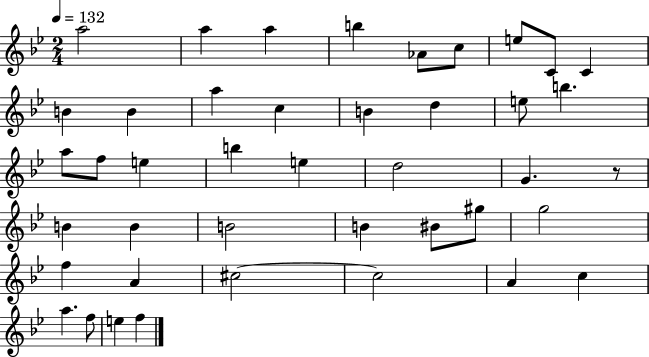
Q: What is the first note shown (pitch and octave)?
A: A5